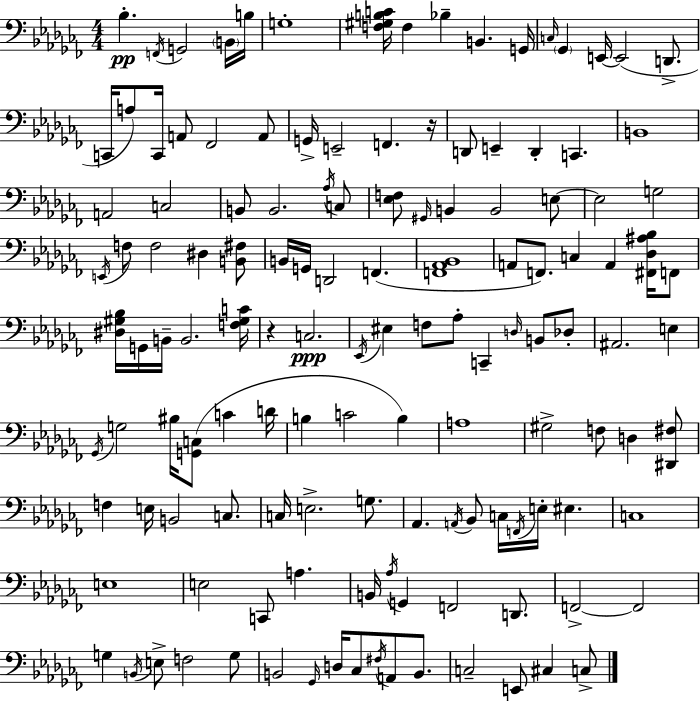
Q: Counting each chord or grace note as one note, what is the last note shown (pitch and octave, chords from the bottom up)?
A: C3